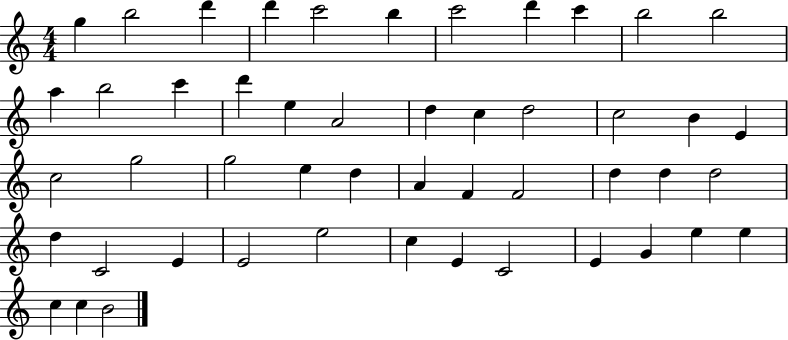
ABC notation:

X:1
T:
M:4/4
L:1/8
K:C
g2 b4 d'2 | d'2 c'4 b2 | c'4 d'2 c'2 | b4 b4 |
a2 b4 c'2 | d'2 e2 A4 | d2 c2 d4 | c4 B2 E2 |
c4 g4 | g4 e2 d2 | A2 F2 F4 | d2 d2 d4 |
d2 C4 E2 | E4 e4 | c2 E2 C4 | E2 G2 e2 e2 |
c2 c2 B4 |]